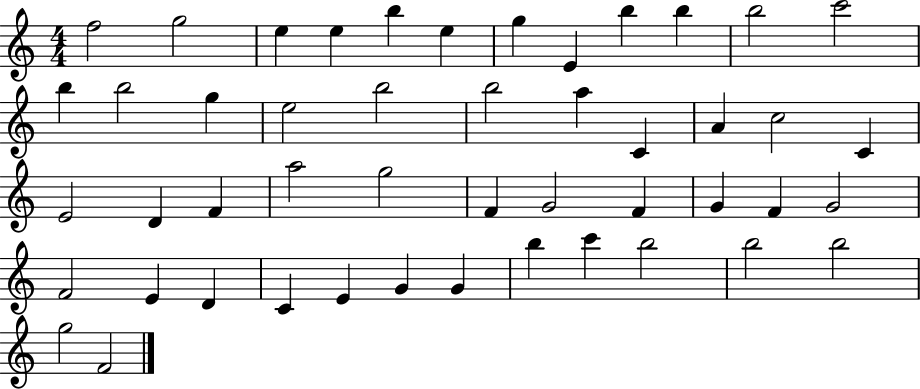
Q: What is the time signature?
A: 4/4